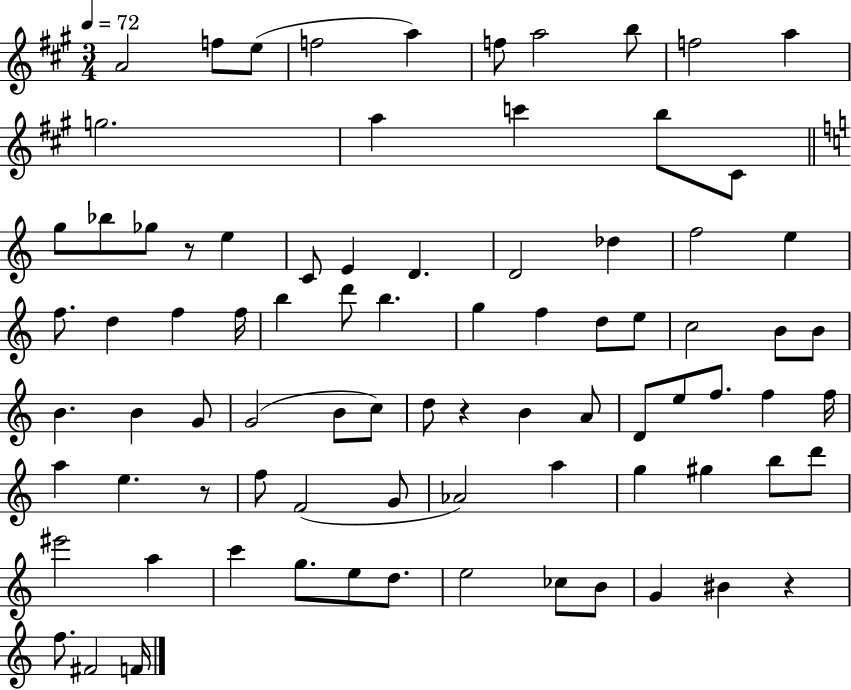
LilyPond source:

{
  \clef treble
  \numericTimeSignature
  \time 3/4
  \key a \major
  \tempo 4 = 72
  a'2 f''8 e''8( | f''2 a''4) | f''8 a''2 b''8 | f''2 a''4 | \break g''2. | a''4 c'''4 b''8 cis'8 | \bar "||" \break \key a \minor g''8 bes''8 ges''8 r8 e''4 | c'8 e'4 d'4. | d'2 des''4 | f''2 e''4 | \break f''8. d''4 f''4 f''16 | b''4 d'''8 b''4. | g''4 f''4 d''8 e''8 | c''2 b'8 b'8 | \break b'4. b'4 g'8 | g'2( b'8 c''8) | d''8 r4 b'4 a'8 | d'8 e''8 f''8. f''4 f''16 | \break a''4 e''4. r8 | f''8 f'2( g'8 | aes'2) a''4 | g''4 gis''4 b''8 d'''8 | \break eis'''2 a''4 | c'''4 g''8. e''8 d''8. | e''2 ces''8 b'8 | g'4 bis'4 r4 | \break f''8. fis'2 f'16 | \bar "|."
}